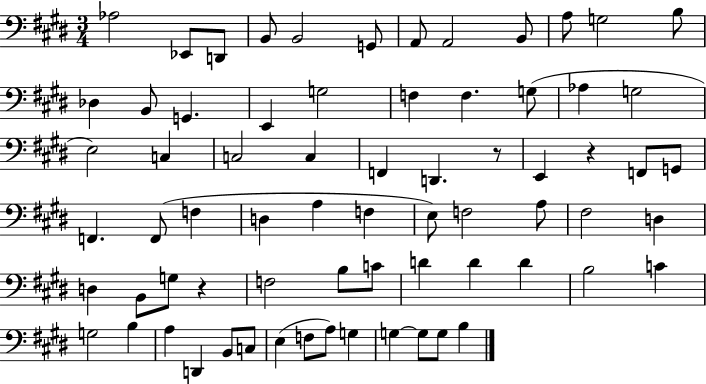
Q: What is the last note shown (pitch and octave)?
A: B3